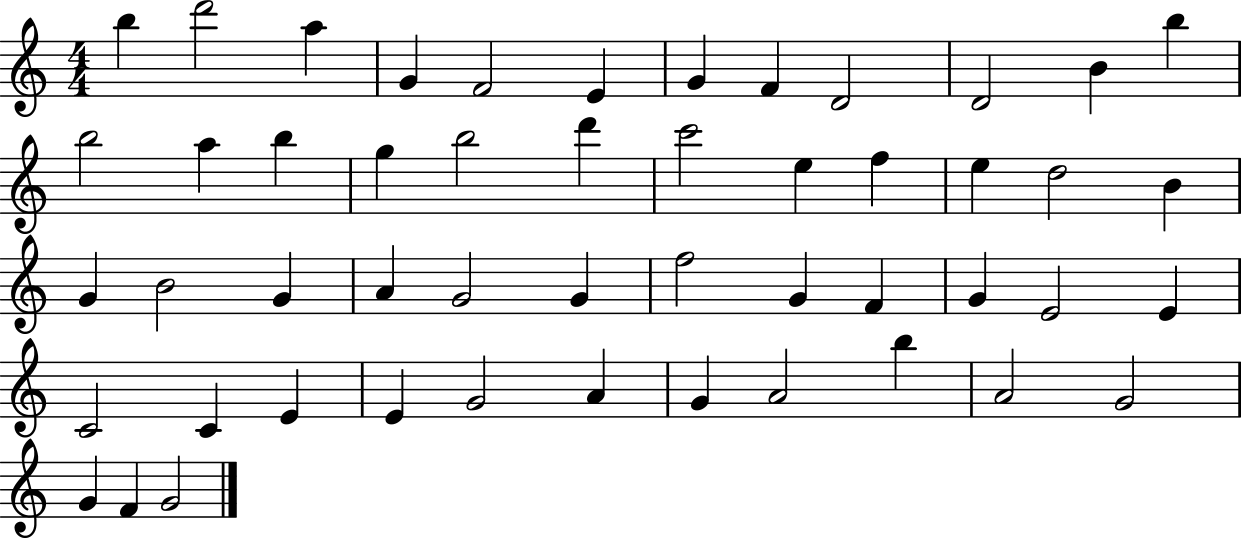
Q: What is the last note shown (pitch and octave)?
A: G4